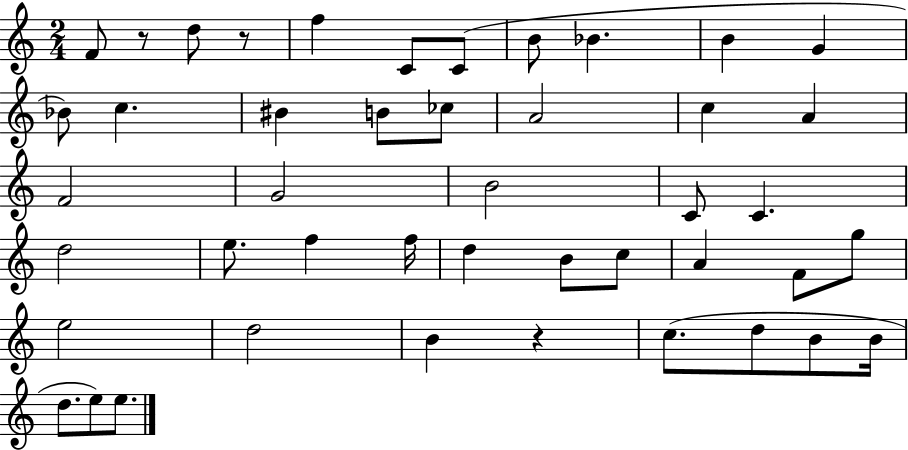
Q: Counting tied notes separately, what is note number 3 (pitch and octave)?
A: F5